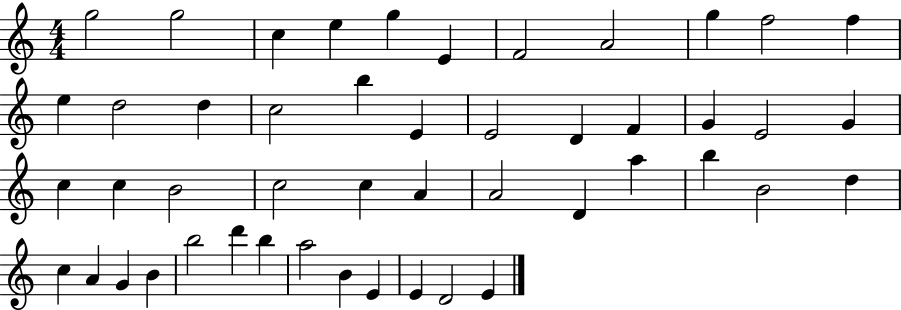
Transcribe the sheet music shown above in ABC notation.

X:1
T:
M:4/4
L:1/8
K:C
g4 g4 | c2 e2 g2 E2 | F4 A4 | g2 f4 f2 |
e2 d4 d2 | c4 b2 E2 | E4 D2 F2 | G2 E4 G2 |
c2 c2 B4 | c4 c2 A2 | A4 D2 a2 | b2 B4 d2 |
c2 A2 G2 B2 | b4 d'2 b2 | a4 B2 E2 | E2 D4 E2 |]